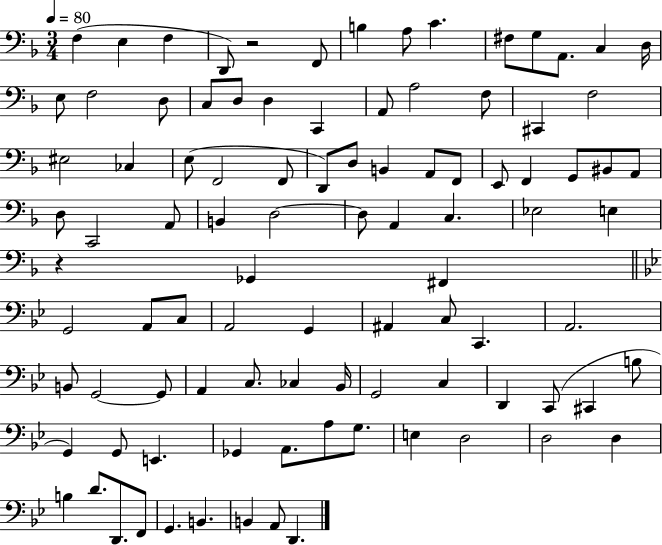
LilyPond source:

{
  \clef bass
  \numericTimeSignature
  \time 3/4
  \key f \major
  \tempo 4 = 80
  f4( e4 f4 | d,8) r2 f,8 | b4 a8 c'4. | fis8 g8 a,8. c4 d16 | \break e8 f2 d8 | c8 d8 d4 c,4 | a,8 a2 f8 | cis,4 f2 | \break eis2 ces4 | e8( f,2 f,8 | d,8) d8 b,4 a,8 f,8 | e,8 f,4 g,8 bis,8 a,8 | \break d8 c,2 a,8 | b,4 d2~ | d8 a,4 c4. | ees2 e4 | \break r4 ges,4 fis,4 | \bar "||" \break \key bes \major g,2 a,8 c8 | a,2 g,4 | ais,4 c8 c,4. | a,2. | \break b,8 g,2~ g,8 | a,4 c8. ces4 bes,16 | g,2 c4 | d,4 c,8( cis,4 b8 | \break g,4) g,8 e,4. | ges,4 a,8. a8 g8. | e4 d2 | d2 d4 | \break b4 d'8. d,8. f,8 | g,4. b,4. | b,4 a,8 d,4. | \bar "|."
}